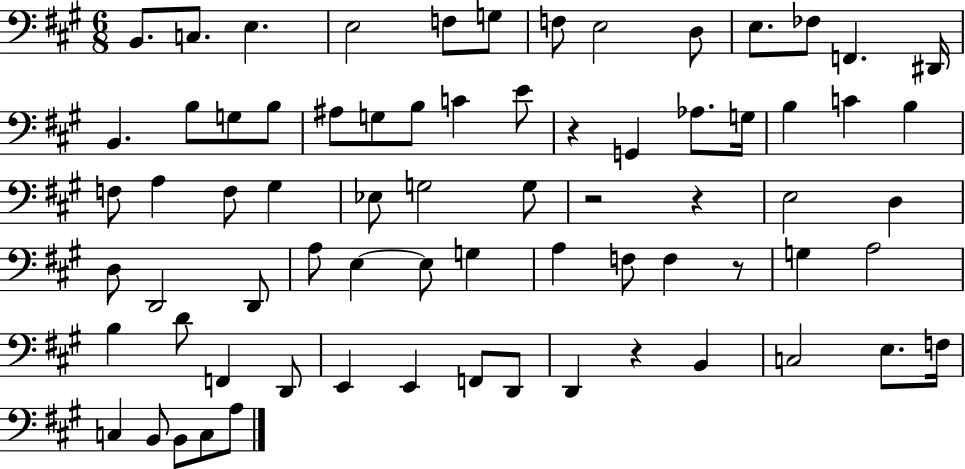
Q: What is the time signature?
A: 6/8